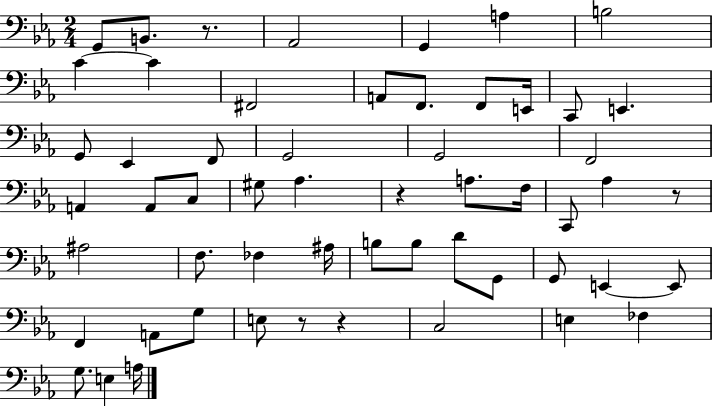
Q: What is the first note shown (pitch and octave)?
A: G2